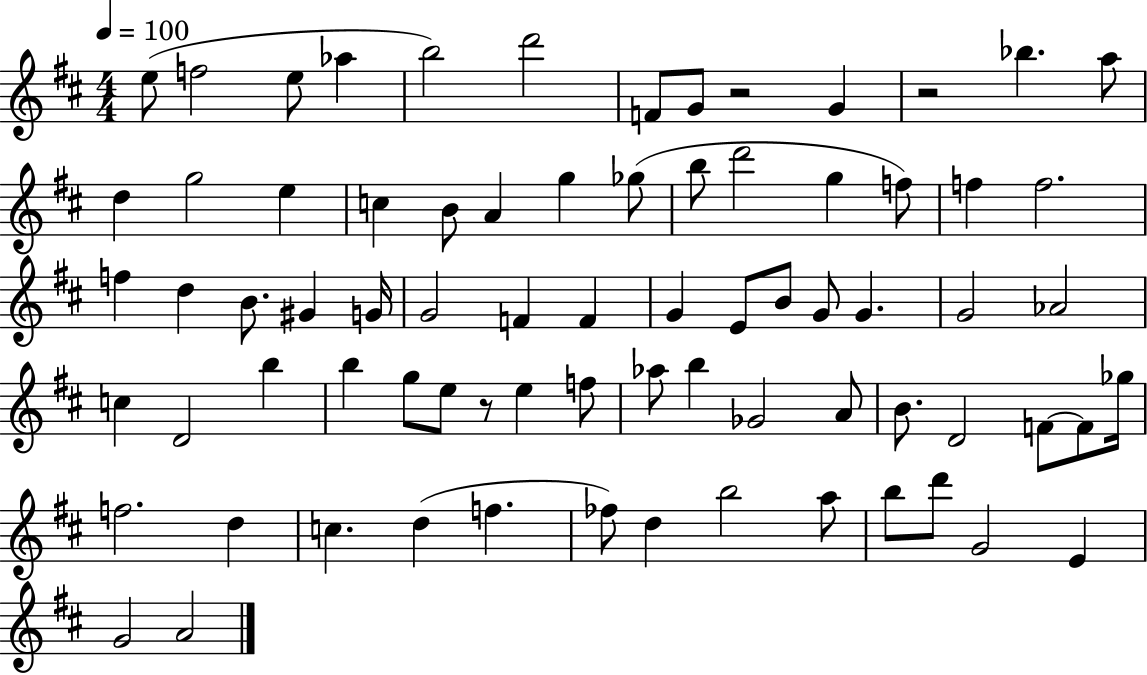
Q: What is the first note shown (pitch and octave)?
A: E5